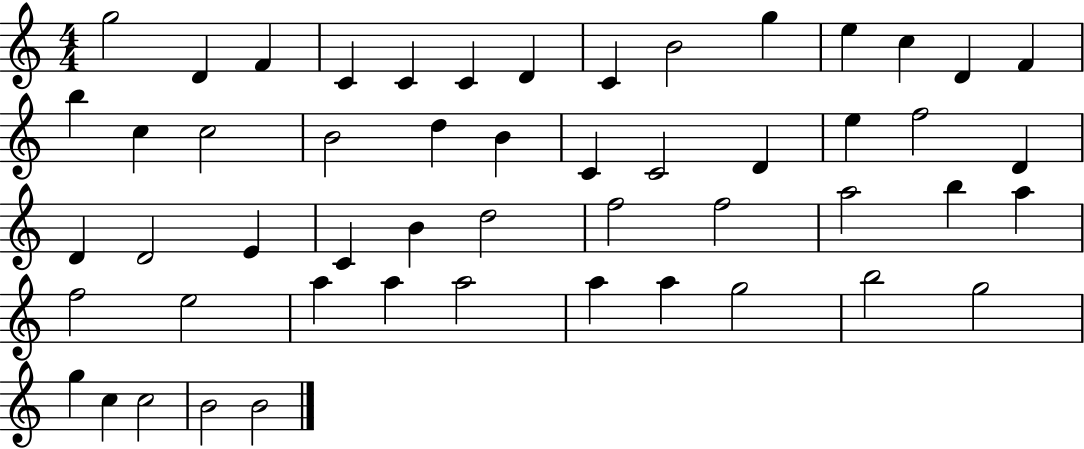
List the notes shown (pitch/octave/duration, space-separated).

G5/h D4/q F4/q C4/q C4/q C4/q D4/q C4/q B4/h G5/q E5/q C5/q D4/q F4/q B5/q C5/q C5/h B4/h D5/q B4/q C4/q C4/h D4/q E5/q F5/h D4/q D4/q D4/h E4/q C4/q B4/q D5/h F5/h F5/h A5/h B5/q A5/q F5/h E5/h A5/q A5/q A5/h A5/q A5/q G5/h B5/h G5/h G5/q C5/q C5/h B4/h B4/h